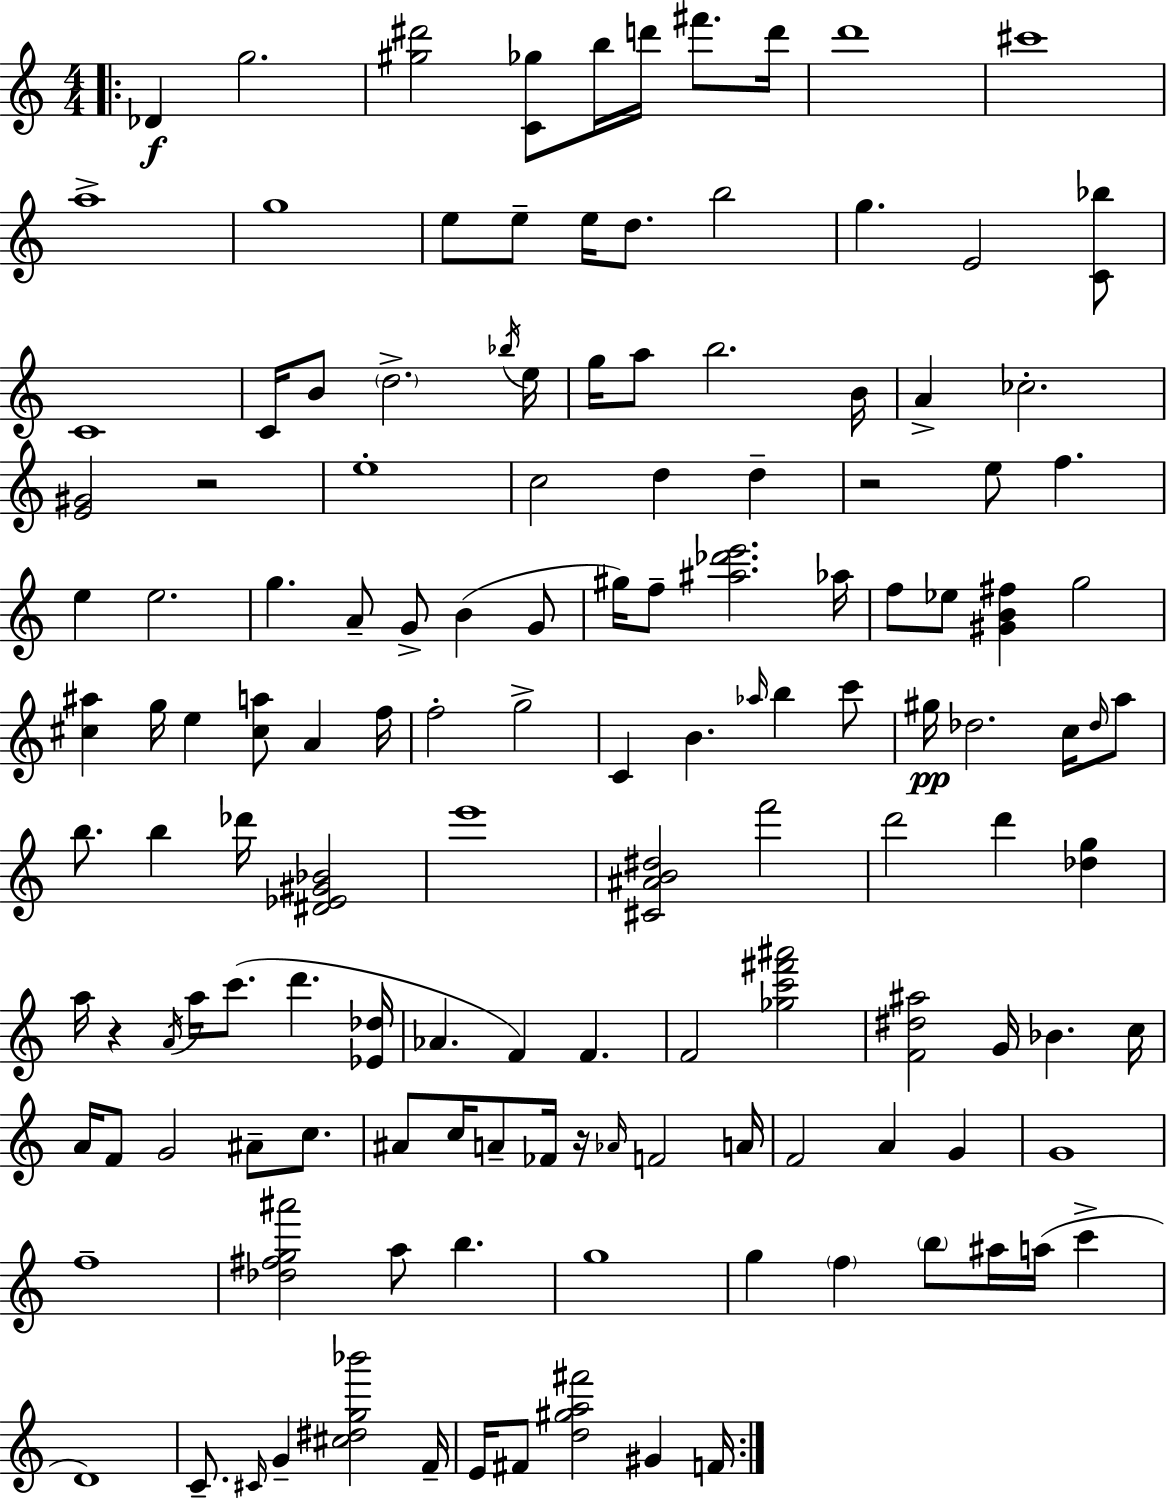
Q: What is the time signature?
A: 4/4